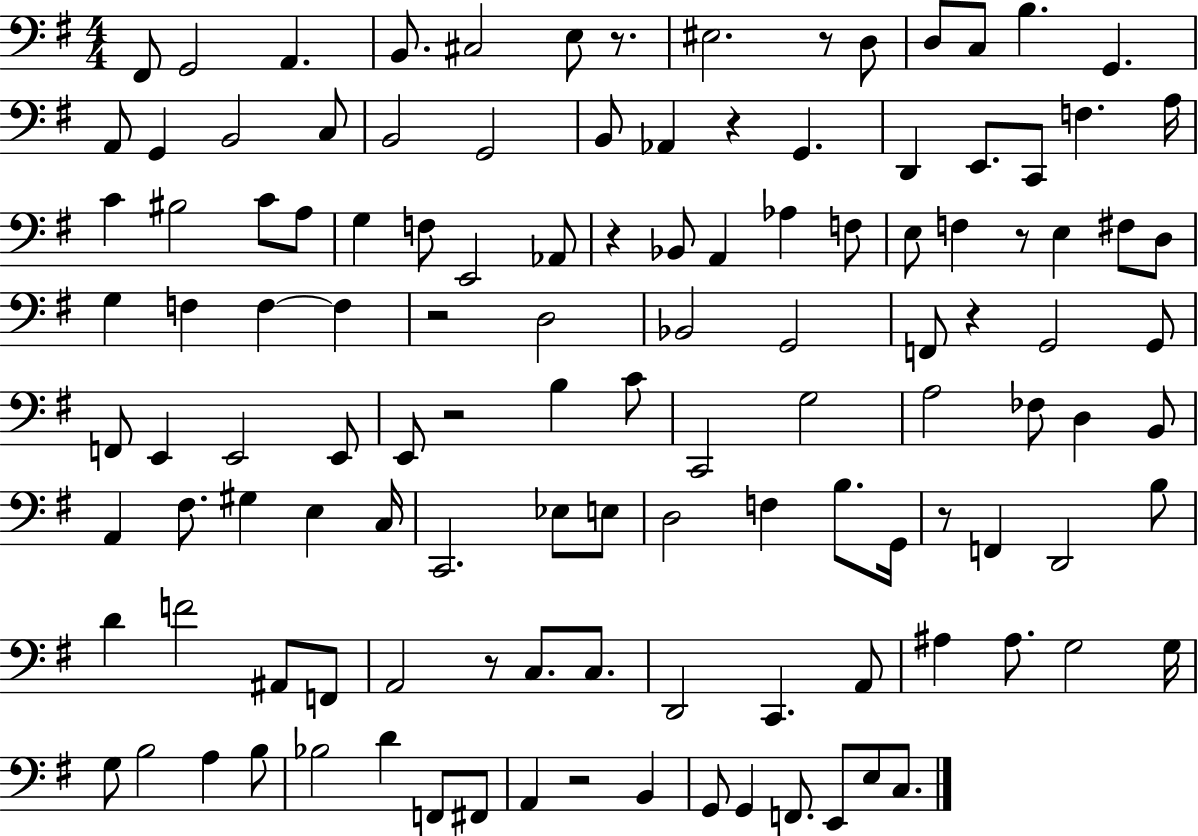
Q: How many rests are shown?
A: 11